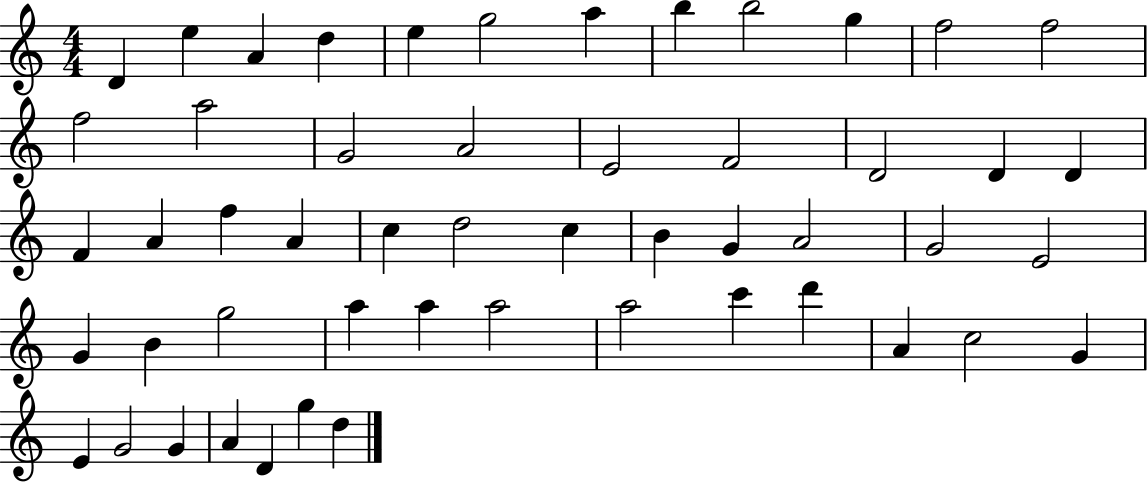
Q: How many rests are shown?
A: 0